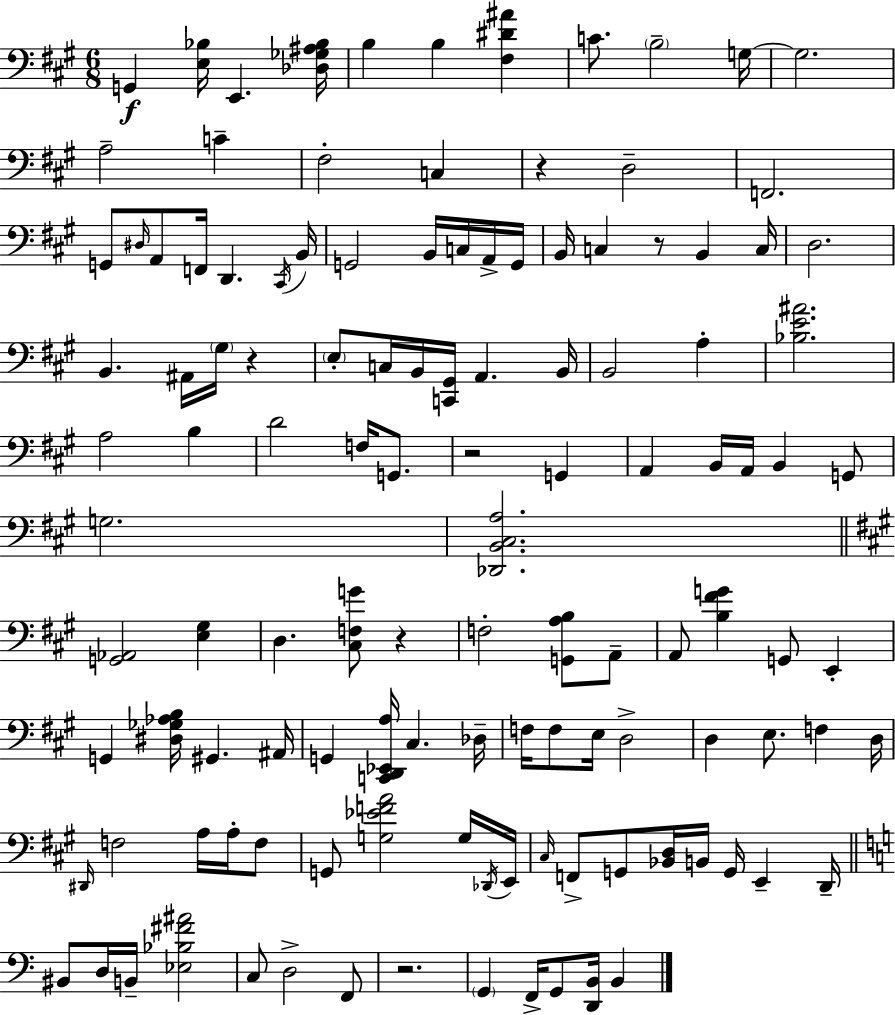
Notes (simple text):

G2/q [E3,Bb3]/s E2/q. [Db3,Gb3,A#3,Bb3]/s B3/q B3/q [F#3,D#4,A#4]/q C4/e. B3/h G3/s G3/h. A3/h C4/q F#3/h C3/q R/q D3/h F2/h. G2/e {D#3/s} A2/e F2/s D2/q. {C#2/s} B2/s G2/h B2/s C3/s A2/s G2/s B2/s C3/q R/e B2/q C3/s D3/h. B2/q. A#2/s G#3/s R/q E3/e C3/s B2/s [C2,G#2]/s A2/q. B2/s B2/h A3/q [Bb3,E4,A#4]/h. A3/h B3/q D4/h F3/s G2/e. R/h G2/q A2/q B2/s A2/s B2/q G2/e G3/h. [Db2,B2,C#3,A3]/h. [G2,Ab2]/h [E3,G#3]/q D3/q. [C#3,F3,G4]/e R/q F3/h [G2,A3,B3]/e A2/e A2/e [B3,F#4,G4]/q G2/e E2/q G2/q [D#3,Gb3,Ab3,B3]/s G#2/q. A#2/s G2/q [C2,D2,Eb2,A3]/s C#3/q. Db3/s F3/s F3/e E3/s D3/h D3/q E3/e. F3/q D3/s {D#2/s} F3/h A3/s A3/s F3/e G2/e [G3,Eb4,F4,A4]/h G3/s {Db2/s} E2/s {C#3/s} F2/e G2/e [Bb2,D3]/s B2/s G2/s E2/q D2/s B#2/e D3/s B2/s [Eb3,Bb3,F#4,A#4]/h C3/e D3/h F2/e R/h. G2/q F2/s G2/e [D2,B2]/s B2/q